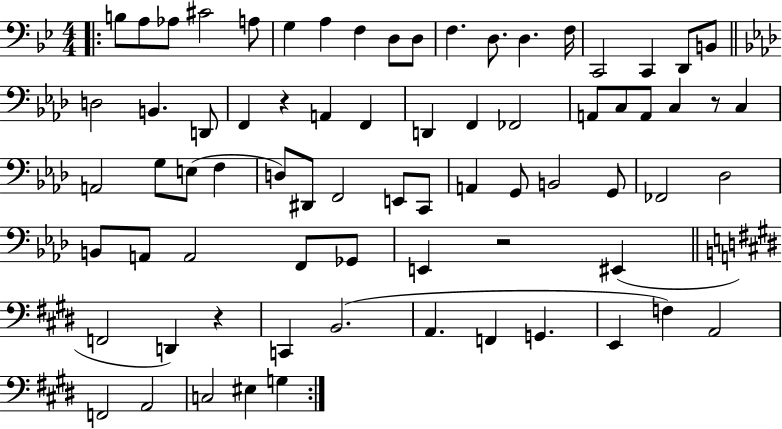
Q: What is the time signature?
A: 4/4